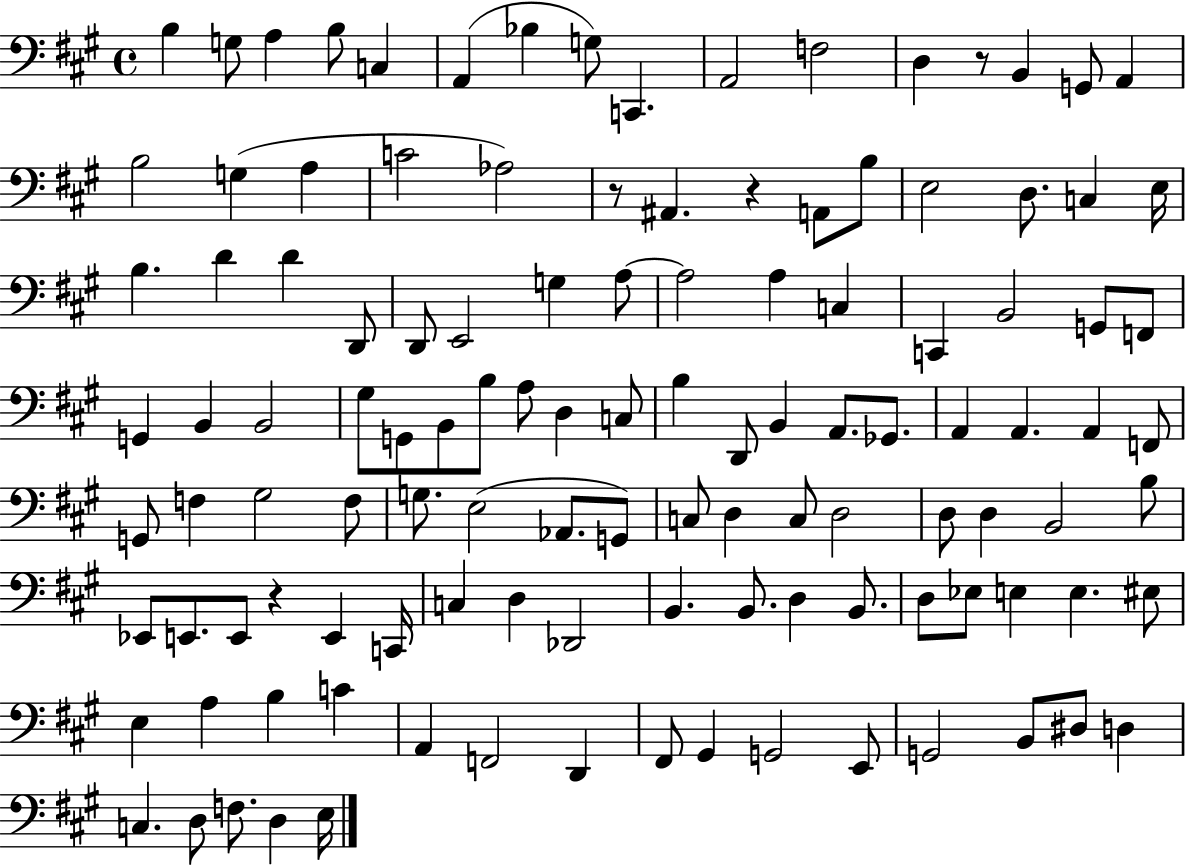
{
  \clef bass
  \time 4/4
  \defaultTimeSignature
  \key a \major
  b4 g8 a4 b8 c4 | a,4( bes4 g8) c,4. | a,2 f2 | d4 r8 b,4 g,8 a,4 | \break b2 g4( a4 | c'2 aes2) | r8 ais,4. r4 a,8 b8 | e2 d8. c4 e16 | \break b4. d'4 d'4 d,8 | d,8 e,2 g4 a8~ | a2 a4 c4 | c,4 b,2 g,8 f,8 | \break g,4 b,4 b,2 | gis8 g,8 b,8 b8 a8 d4 c8 | b4 d,8 b,4 a,8. ges,8. | a,4 a,4. a,4 f,8 | \break g,8 f4 gis2 f8 | g8. e2( aes,8. g,8) | c8 d4 c8 d2 | d8 d4 b,2 b8 | \break ees,8 e,8. e,8 r4 e,4 c,16 | c4 d4 des,2 | b,4. b,8. d4 b,8. | d8 ees8 e4 e4. eis8 | \break e4 a4 b4 c'4 | a,4 f,2 d,4 | fis,8 gis,4 g,2 e,8 | g,2 b,8 dis8 d4 | \break c4. d8 f8. d4 e16 | \bar "|."
}